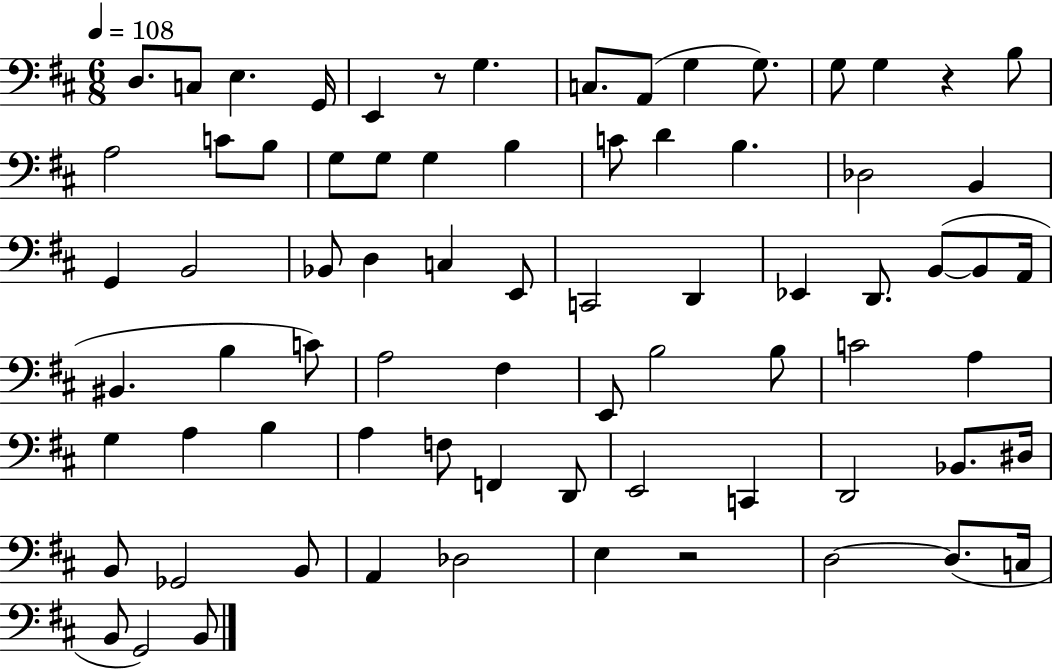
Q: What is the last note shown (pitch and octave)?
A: B2